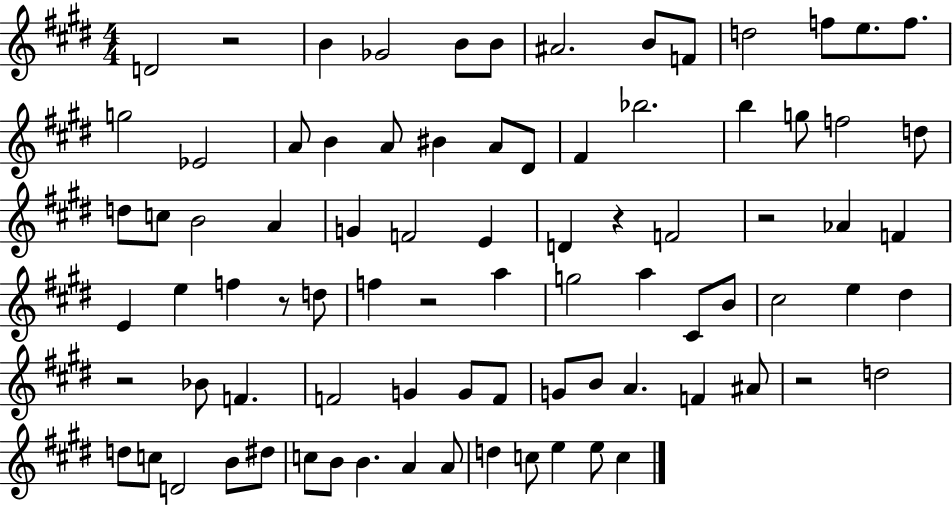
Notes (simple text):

D4/h R/h B4/q Gb4/h B4/e B4/e A#4/h. B4/e F4/e D5/h F5/e E5/e. F5/e. G5/h Eb4/h A4/e B4/q A4/e B#4/q A4/e D#4/e F#4/q Bb5/h. B5/q G5/e F5/h D5/e D5/e C5/e B4/h A4/q G4/q F4/h E4/q D4/q R/q F4/h R/h Ab4/q F4/q E4/q E5/q F5/q R/e D5/e F5/q R/h A5/q G5/h A5/q C#4/e B4/e C#5/h E5/q D#5/q R/h Bb4/e F4/q. F4/h G4/q G4/e F4/e G4/e B4/e A4/q. F4/q A#4/e R/h D5/h D5/e C5/e D4/h B4/e D#5/e C5/e B4/e B4/q. A4/q A4/e D5/q C5/e E5/q E5/e C5/q